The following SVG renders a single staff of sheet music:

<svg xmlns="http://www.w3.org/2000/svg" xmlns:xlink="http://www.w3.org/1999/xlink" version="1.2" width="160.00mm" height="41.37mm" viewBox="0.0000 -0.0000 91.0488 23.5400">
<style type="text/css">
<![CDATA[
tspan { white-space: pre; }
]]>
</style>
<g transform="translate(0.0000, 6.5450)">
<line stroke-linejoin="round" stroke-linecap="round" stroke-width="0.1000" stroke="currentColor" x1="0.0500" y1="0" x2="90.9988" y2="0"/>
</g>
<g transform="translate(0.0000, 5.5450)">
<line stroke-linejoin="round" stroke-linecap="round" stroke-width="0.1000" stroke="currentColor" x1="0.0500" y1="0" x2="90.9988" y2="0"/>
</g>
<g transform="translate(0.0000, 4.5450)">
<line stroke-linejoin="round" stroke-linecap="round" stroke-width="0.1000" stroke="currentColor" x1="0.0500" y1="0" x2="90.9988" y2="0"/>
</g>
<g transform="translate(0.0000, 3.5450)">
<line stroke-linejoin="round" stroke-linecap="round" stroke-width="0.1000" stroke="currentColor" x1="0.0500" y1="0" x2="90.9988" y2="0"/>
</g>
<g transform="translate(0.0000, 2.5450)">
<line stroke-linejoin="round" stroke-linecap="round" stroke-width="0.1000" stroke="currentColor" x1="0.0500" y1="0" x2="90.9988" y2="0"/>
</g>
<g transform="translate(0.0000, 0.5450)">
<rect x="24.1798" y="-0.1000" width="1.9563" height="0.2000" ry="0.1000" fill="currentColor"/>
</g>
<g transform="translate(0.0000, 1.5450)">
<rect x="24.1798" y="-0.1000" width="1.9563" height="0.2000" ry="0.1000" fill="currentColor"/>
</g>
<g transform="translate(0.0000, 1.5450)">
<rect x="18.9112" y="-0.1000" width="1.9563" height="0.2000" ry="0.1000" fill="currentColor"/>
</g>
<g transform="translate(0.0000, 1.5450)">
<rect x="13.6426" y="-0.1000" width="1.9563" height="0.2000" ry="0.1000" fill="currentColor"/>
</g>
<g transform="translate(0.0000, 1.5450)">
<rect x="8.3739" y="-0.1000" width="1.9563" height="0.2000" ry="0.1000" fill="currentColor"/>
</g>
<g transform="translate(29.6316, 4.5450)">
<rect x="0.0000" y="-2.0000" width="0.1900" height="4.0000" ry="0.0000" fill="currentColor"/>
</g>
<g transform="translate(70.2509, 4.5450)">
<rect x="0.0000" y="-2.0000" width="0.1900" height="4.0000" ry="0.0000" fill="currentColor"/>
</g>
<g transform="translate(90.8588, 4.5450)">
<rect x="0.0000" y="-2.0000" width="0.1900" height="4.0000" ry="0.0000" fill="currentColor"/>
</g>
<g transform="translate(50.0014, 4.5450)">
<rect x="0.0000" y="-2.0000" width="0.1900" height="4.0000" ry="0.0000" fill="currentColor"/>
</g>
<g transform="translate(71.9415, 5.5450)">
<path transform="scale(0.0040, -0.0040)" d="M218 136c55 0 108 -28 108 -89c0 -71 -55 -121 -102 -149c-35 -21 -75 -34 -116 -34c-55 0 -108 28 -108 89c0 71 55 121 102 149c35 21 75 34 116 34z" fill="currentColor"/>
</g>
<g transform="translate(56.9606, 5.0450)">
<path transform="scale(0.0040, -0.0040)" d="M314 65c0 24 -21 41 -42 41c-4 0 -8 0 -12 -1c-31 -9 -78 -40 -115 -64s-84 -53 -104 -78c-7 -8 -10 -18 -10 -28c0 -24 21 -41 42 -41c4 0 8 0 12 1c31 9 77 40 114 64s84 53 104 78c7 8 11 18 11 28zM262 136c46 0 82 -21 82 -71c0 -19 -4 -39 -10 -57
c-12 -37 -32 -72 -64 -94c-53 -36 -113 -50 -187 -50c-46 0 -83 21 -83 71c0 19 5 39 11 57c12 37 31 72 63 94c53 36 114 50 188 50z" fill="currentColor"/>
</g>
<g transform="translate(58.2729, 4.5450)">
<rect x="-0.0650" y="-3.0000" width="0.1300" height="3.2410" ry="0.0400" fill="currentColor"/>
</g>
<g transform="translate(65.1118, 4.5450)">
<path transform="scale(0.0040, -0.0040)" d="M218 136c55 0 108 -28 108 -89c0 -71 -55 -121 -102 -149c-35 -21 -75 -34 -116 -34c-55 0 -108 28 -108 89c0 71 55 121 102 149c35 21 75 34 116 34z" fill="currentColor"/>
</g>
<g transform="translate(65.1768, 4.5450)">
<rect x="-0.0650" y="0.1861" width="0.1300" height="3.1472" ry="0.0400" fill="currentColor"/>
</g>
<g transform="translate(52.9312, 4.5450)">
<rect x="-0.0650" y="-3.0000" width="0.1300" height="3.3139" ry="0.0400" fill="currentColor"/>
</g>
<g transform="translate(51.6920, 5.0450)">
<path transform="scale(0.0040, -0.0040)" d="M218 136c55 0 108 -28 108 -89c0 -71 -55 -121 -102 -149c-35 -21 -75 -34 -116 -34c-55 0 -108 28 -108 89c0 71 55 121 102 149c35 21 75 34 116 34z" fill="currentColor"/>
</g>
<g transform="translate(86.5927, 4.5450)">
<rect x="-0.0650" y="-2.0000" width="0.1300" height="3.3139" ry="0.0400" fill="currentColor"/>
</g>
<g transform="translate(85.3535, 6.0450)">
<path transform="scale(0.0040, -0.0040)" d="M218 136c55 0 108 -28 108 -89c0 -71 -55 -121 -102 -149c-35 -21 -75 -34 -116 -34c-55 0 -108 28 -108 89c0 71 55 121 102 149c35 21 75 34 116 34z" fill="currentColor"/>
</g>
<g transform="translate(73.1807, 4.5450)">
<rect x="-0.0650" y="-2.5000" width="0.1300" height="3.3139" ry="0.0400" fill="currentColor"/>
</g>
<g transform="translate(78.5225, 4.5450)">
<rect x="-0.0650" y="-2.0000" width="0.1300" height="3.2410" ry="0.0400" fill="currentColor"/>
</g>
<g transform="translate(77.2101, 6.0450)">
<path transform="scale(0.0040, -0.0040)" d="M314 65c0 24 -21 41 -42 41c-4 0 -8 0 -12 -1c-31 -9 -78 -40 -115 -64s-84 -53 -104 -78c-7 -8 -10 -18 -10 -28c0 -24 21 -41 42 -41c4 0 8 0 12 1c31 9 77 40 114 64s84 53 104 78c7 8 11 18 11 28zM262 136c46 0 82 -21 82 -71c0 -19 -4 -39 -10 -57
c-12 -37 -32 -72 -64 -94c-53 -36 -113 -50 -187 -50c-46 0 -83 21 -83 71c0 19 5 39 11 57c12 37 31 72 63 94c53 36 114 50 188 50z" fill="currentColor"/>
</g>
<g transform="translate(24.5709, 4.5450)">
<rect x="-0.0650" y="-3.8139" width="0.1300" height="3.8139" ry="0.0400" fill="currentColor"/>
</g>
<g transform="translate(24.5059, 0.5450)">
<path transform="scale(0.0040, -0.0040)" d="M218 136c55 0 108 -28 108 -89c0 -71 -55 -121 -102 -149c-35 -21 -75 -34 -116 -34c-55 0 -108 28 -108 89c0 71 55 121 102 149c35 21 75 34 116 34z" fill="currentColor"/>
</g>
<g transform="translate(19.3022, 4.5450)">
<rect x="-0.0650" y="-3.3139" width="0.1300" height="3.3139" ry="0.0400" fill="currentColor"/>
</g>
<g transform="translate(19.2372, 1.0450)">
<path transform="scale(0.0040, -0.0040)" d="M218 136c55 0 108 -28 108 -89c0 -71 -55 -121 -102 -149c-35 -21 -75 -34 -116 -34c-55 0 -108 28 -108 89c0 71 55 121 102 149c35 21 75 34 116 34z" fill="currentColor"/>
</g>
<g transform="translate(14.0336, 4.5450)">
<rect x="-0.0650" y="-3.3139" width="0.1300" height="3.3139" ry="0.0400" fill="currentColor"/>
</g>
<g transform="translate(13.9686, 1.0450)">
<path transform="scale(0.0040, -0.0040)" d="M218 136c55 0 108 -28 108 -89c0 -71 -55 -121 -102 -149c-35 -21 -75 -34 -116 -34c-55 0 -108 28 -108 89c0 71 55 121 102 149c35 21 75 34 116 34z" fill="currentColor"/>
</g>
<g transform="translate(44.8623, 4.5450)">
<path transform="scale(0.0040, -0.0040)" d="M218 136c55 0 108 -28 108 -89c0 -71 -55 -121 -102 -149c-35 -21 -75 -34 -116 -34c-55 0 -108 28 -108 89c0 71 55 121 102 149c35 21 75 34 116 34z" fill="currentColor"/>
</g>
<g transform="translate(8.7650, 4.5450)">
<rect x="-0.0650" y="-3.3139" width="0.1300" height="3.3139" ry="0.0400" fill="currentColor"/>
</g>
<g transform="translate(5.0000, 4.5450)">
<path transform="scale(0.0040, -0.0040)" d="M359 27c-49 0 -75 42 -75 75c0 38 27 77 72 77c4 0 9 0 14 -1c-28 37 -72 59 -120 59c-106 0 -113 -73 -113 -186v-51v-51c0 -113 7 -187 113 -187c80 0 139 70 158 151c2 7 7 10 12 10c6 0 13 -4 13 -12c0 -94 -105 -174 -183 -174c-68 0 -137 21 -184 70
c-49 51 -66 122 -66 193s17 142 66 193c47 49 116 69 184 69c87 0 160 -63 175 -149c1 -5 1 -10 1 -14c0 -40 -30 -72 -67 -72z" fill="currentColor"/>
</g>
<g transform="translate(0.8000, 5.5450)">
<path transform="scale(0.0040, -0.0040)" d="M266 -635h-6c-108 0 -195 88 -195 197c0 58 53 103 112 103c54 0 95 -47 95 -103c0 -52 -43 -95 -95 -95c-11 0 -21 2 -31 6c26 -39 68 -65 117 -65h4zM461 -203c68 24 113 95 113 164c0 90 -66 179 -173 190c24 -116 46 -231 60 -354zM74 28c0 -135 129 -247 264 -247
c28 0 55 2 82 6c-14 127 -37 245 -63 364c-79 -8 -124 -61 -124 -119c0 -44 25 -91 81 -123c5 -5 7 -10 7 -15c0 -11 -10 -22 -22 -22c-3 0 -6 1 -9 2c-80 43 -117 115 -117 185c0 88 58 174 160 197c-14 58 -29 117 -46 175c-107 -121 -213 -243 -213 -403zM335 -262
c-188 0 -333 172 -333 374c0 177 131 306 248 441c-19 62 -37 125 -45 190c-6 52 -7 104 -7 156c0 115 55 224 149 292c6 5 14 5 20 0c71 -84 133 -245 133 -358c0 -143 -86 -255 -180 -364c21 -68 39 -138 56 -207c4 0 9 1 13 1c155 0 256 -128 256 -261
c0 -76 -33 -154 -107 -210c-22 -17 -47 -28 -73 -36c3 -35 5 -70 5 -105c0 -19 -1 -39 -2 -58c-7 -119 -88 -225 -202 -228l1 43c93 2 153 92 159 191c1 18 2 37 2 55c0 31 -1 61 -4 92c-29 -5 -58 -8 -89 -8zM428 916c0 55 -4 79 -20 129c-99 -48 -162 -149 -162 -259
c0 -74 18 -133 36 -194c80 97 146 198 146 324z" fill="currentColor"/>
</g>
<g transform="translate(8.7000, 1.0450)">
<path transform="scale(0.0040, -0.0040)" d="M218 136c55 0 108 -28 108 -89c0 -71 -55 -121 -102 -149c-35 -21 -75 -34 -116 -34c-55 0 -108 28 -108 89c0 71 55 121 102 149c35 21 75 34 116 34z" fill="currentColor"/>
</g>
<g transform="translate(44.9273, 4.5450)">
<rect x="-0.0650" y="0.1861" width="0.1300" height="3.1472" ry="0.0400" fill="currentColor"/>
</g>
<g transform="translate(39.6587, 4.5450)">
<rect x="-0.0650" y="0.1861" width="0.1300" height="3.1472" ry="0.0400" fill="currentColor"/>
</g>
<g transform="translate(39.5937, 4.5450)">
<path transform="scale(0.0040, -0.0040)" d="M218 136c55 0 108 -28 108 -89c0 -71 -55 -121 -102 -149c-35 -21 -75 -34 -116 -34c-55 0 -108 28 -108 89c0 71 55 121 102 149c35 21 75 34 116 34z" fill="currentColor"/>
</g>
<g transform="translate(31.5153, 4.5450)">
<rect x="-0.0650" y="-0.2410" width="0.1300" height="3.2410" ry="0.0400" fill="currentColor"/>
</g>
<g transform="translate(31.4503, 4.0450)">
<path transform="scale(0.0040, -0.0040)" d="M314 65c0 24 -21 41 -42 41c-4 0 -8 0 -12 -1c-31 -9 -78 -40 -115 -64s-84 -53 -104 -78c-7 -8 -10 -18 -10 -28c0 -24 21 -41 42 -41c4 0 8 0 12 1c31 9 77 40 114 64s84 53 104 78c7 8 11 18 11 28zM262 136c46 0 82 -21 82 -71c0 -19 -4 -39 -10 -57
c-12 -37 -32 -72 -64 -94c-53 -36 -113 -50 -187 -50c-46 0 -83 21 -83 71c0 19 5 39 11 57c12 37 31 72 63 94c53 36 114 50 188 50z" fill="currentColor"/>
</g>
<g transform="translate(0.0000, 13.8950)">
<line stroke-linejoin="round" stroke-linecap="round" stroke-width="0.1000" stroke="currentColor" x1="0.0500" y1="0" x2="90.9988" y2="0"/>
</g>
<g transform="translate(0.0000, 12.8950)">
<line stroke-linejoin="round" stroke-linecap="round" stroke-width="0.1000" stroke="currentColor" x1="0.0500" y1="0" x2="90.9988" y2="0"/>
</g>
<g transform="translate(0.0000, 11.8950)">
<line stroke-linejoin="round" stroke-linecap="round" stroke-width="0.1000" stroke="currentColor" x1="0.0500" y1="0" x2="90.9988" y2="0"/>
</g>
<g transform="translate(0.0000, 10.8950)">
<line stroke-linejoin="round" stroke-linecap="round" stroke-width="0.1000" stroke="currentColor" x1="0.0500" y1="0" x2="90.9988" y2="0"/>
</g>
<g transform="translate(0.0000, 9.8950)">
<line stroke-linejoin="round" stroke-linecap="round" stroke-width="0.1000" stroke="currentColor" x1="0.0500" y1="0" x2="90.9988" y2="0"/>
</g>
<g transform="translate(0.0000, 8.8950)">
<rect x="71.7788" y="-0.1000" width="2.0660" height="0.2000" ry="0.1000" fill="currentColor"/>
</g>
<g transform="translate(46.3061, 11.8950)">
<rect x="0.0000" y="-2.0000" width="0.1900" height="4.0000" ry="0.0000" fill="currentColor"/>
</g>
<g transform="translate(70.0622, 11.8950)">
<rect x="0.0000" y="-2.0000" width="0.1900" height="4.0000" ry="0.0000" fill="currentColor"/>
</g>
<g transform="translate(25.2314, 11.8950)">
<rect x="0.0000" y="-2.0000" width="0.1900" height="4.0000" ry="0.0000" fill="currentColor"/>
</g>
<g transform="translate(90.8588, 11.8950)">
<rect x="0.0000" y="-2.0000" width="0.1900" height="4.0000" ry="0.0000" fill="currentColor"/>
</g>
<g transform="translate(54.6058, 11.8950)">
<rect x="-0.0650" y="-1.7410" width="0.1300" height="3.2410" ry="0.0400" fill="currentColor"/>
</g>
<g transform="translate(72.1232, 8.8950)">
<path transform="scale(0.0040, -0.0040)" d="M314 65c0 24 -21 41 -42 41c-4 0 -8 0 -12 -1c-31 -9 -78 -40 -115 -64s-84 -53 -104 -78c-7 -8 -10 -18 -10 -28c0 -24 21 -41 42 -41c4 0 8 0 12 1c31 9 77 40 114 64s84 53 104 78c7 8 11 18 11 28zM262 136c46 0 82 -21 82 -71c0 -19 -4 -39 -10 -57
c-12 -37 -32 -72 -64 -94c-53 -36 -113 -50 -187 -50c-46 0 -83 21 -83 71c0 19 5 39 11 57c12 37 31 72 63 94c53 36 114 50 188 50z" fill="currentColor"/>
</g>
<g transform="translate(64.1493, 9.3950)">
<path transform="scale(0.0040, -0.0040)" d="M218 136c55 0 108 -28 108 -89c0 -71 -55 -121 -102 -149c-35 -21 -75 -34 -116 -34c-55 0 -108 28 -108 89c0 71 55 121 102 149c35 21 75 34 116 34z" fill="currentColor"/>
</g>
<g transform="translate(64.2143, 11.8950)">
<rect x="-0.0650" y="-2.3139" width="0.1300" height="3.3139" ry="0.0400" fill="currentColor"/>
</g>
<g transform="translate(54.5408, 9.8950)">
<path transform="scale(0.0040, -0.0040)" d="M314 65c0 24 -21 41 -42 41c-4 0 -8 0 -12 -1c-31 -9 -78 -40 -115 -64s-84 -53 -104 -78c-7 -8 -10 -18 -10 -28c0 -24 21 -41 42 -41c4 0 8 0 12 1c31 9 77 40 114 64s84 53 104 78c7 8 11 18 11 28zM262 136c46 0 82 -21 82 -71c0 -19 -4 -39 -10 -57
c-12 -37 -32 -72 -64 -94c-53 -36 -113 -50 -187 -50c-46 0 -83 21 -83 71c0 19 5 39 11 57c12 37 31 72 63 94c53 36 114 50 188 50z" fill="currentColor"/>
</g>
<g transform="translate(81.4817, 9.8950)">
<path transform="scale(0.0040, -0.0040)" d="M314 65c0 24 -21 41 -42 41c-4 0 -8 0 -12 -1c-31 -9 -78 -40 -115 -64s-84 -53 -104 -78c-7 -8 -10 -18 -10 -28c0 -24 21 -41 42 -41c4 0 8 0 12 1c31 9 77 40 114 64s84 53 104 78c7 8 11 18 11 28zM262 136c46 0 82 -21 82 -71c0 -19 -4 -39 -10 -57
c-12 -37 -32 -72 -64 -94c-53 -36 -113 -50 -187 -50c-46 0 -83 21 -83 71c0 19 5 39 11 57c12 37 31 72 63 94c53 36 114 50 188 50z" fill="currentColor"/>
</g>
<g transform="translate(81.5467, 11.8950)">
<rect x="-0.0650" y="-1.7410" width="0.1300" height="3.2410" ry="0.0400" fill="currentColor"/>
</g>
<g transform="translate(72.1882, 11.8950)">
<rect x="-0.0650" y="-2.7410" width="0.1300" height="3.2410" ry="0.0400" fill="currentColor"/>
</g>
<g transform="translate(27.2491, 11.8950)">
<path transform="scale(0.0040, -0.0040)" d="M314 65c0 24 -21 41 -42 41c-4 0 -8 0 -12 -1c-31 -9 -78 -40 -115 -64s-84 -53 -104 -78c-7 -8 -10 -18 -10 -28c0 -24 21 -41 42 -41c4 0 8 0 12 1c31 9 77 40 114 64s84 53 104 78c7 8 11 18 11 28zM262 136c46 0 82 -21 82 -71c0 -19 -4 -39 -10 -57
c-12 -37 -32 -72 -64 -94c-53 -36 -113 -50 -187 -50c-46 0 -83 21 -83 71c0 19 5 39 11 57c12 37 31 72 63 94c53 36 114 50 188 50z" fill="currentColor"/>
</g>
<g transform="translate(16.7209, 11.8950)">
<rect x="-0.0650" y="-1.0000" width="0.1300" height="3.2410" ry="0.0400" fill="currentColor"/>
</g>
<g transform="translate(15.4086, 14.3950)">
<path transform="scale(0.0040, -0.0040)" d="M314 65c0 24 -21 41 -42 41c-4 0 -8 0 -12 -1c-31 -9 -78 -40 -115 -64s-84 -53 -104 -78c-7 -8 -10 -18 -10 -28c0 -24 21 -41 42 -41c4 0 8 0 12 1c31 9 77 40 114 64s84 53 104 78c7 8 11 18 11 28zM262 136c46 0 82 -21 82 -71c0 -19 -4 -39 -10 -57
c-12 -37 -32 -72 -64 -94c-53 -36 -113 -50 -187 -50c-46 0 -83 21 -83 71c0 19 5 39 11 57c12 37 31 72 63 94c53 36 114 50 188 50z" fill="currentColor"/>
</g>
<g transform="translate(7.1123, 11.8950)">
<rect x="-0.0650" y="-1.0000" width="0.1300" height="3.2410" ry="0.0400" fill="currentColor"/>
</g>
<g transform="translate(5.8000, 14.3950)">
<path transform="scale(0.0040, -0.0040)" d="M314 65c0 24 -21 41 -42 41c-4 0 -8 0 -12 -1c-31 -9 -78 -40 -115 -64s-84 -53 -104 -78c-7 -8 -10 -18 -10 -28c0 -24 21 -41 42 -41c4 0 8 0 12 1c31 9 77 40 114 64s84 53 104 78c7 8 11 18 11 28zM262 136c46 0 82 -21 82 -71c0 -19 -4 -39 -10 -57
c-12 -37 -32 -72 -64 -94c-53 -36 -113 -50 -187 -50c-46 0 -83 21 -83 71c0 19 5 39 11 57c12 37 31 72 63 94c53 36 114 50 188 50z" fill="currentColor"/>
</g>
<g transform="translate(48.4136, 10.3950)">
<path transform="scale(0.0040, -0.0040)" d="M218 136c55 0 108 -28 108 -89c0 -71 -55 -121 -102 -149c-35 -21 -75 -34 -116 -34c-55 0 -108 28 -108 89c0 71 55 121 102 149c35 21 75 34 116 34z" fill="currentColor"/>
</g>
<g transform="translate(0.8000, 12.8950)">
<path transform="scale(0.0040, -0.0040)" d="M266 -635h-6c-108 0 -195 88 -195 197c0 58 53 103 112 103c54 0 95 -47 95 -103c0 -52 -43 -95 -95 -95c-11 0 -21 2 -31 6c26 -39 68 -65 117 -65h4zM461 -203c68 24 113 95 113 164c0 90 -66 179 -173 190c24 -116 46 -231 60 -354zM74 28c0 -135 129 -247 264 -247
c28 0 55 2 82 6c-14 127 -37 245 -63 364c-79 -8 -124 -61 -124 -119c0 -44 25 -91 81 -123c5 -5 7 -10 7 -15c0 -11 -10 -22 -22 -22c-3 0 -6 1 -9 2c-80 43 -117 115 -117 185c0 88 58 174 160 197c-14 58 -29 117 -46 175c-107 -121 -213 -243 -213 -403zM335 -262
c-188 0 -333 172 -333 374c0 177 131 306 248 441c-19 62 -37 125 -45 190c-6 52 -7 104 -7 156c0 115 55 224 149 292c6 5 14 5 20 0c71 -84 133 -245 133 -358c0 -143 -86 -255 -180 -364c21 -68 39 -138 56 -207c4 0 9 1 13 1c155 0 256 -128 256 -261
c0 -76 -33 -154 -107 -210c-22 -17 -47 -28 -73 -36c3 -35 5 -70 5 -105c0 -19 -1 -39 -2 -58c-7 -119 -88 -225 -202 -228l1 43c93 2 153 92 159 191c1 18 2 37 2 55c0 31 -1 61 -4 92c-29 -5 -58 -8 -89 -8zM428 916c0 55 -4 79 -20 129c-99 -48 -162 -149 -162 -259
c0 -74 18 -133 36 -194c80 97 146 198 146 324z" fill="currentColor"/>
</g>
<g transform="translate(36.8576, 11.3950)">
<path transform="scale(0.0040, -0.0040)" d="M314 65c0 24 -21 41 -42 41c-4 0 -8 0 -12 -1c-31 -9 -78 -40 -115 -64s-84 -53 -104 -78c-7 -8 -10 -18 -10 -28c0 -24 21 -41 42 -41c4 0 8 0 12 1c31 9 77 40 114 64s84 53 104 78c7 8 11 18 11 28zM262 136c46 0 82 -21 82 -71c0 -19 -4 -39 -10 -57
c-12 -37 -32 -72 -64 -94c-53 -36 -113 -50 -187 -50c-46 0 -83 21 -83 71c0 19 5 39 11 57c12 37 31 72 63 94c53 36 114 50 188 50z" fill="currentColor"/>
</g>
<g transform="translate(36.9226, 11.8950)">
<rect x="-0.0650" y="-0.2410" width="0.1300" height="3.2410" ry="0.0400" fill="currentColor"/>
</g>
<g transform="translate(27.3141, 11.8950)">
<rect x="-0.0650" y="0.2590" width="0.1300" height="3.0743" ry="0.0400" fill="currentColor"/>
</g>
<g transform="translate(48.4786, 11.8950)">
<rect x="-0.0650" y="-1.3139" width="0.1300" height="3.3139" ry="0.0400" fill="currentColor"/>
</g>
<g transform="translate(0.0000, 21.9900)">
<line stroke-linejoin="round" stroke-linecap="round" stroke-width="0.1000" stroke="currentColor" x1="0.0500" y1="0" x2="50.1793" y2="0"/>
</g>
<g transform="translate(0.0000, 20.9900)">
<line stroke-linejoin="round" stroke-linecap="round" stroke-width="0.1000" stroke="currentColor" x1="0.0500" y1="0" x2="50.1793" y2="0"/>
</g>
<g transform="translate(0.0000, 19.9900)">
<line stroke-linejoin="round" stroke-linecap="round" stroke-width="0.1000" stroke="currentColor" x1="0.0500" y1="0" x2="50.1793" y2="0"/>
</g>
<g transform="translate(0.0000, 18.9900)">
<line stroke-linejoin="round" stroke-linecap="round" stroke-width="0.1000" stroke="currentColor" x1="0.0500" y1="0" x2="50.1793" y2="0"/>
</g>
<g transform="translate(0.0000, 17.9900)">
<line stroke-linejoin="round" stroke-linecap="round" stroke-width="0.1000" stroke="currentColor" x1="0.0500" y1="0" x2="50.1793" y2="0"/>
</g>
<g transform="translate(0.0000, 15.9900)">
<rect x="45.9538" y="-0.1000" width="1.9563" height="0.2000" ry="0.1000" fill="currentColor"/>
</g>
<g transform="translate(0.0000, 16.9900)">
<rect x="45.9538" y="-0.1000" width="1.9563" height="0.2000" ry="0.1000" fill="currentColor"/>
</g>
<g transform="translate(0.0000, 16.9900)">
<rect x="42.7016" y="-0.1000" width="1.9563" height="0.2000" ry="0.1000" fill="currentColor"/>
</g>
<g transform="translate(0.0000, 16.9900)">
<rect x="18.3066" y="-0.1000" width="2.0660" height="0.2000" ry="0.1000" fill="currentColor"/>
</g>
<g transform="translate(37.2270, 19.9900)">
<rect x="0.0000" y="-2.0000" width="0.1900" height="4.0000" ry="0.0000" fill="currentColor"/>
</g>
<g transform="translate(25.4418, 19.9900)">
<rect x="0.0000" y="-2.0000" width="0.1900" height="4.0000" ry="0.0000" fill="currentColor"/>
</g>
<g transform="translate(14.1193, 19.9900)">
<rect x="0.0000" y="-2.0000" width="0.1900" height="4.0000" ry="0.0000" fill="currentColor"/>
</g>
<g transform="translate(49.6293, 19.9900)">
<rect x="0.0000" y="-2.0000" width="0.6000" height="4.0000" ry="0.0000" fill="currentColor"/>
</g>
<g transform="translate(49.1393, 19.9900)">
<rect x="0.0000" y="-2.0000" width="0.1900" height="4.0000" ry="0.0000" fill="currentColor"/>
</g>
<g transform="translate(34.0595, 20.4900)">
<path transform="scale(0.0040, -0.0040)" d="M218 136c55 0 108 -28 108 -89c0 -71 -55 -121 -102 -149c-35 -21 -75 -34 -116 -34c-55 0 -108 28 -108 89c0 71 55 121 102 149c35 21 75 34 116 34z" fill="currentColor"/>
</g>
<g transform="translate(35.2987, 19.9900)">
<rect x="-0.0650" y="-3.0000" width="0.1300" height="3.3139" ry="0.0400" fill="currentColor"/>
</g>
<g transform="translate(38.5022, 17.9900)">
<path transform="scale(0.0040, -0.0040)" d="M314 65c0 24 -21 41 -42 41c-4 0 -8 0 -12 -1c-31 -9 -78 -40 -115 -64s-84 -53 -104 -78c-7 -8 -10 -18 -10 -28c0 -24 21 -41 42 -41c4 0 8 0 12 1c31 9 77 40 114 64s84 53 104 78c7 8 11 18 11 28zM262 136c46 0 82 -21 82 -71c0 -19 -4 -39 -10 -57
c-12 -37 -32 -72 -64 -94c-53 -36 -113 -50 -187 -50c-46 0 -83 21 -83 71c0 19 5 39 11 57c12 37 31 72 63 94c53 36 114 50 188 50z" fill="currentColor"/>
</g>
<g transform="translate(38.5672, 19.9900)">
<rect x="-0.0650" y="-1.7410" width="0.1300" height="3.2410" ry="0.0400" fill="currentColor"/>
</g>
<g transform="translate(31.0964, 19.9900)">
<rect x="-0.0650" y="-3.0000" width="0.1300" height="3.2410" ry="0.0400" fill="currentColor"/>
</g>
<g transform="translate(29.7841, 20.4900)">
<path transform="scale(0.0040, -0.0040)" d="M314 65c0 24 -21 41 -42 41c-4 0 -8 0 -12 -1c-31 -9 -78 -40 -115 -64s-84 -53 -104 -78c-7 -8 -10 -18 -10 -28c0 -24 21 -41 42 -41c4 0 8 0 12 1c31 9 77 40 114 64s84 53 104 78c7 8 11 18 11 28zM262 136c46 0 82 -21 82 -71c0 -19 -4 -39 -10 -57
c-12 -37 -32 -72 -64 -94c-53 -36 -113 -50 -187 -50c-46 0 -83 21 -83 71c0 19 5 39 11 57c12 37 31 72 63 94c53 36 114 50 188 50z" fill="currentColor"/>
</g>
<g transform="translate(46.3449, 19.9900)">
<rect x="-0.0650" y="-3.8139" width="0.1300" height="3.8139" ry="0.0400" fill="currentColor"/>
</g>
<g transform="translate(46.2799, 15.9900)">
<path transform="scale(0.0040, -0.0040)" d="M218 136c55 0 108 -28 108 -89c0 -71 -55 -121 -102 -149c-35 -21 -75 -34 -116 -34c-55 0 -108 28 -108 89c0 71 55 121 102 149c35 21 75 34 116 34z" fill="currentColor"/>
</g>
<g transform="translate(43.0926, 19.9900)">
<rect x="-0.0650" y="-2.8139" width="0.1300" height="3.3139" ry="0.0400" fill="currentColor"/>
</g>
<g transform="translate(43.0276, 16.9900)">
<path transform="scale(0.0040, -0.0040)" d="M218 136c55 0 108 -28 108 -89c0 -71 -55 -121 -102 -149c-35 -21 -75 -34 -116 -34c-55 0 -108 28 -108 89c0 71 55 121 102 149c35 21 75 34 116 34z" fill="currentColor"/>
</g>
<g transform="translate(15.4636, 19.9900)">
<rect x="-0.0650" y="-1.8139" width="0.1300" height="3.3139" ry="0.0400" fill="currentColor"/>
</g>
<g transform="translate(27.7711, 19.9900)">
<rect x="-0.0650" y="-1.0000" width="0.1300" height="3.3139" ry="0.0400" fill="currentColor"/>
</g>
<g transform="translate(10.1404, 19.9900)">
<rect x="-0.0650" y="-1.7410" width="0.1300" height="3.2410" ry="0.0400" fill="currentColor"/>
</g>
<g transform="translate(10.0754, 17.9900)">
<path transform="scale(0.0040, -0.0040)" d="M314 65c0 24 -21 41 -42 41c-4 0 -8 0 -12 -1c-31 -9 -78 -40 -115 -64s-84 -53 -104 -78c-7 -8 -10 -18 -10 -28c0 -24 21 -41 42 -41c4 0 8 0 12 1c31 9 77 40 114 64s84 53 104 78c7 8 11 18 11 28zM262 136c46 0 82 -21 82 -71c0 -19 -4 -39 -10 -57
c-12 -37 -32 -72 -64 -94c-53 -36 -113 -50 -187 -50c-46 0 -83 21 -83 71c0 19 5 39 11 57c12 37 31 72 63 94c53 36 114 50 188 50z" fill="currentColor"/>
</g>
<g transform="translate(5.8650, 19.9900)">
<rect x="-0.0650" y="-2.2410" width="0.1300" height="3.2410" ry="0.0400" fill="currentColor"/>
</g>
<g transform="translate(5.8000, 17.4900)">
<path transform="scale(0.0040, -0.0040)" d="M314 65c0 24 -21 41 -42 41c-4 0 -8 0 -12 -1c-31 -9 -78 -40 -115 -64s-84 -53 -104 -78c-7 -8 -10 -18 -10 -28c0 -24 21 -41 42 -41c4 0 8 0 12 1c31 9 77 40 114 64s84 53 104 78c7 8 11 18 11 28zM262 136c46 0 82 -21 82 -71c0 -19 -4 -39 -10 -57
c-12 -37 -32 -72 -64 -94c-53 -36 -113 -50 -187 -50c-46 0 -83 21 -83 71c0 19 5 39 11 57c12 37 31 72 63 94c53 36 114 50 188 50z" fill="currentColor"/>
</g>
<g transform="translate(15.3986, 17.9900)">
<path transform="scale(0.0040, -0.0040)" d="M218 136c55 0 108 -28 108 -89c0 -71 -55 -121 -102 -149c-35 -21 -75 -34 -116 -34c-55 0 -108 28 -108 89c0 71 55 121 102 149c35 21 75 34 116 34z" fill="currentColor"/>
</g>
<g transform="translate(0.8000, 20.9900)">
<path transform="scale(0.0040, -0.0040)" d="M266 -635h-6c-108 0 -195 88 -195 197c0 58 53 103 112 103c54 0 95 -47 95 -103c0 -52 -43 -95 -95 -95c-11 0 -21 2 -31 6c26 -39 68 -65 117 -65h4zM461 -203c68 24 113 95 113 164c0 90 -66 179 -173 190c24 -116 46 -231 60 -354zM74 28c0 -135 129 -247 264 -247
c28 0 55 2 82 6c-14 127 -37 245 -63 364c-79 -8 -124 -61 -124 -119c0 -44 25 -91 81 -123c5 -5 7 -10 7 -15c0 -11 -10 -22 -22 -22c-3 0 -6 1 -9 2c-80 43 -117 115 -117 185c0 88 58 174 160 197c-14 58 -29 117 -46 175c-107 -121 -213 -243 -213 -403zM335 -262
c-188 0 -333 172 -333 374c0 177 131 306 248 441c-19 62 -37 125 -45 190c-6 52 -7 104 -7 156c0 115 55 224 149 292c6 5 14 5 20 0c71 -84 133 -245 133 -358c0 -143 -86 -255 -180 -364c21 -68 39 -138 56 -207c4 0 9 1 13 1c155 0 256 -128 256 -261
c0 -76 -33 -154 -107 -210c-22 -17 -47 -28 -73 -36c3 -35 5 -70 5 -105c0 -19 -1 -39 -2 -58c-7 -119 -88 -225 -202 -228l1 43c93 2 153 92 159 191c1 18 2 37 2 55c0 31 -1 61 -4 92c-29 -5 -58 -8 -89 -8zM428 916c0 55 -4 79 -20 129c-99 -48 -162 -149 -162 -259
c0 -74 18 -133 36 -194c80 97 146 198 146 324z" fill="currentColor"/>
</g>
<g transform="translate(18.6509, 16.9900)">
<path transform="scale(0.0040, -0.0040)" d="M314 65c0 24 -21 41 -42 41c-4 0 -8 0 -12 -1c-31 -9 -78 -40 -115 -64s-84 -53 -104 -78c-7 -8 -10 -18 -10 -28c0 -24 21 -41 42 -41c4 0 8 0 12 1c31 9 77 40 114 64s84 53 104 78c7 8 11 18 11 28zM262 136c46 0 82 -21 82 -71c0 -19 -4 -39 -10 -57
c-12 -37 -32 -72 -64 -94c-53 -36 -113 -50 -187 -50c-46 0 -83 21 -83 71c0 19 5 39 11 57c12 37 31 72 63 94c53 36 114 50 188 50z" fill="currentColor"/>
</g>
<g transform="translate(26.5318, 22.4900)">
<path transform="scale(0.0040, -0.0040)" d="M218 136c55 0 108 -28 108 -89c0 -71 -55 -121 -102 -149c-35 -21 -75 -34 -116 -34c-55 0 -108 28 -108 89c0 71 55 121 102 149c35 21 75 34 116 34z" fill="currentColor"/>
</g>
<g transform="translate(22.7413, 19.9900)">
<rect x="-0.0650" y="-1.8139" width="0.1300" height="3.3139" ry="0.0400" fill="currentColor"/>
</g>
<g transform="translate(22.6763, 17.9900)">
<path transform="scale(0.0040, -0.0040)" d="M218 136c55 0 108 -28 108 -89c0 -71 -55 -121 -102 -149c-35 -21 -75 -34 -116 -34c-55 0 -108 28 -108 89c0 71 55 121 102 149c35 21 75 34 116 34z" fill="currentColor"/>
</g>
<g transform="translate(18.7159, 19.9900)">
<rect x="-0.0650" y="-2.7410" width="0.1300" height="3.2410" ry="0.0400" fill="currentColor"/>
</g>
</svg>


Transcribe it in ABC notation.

X:1
T:
M:C
L:1/8
K:C
b2 b2 b2 c'2 | c4 B2 B2 | A2 A4 B2 | G2 F4 F2 |
D4 D4 | B4 c4 | e2 f4 g2 | a4 f4 |
g4 f4 | f2 a4 f2 | D2 A4 A2 | f4 a2 c'2 |]